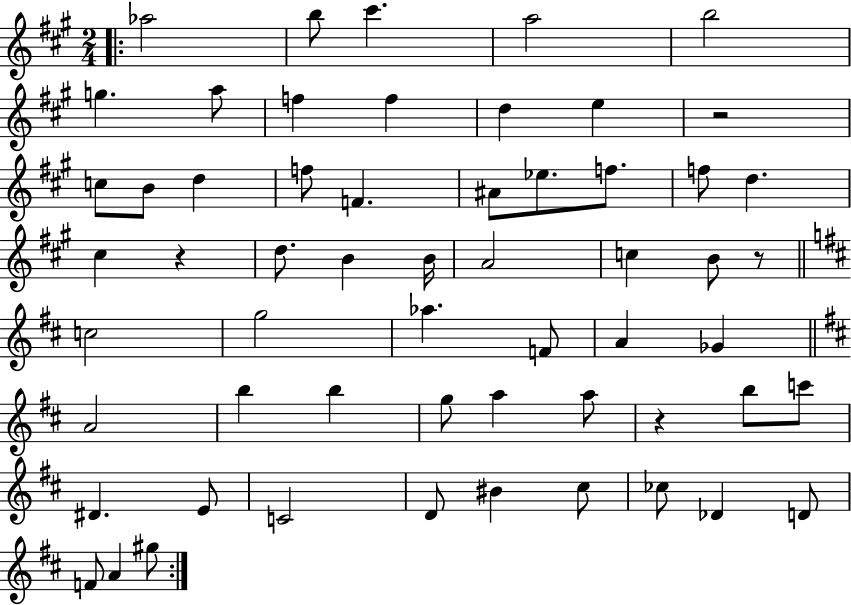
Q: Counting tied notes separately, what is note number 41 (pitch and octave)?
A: B5